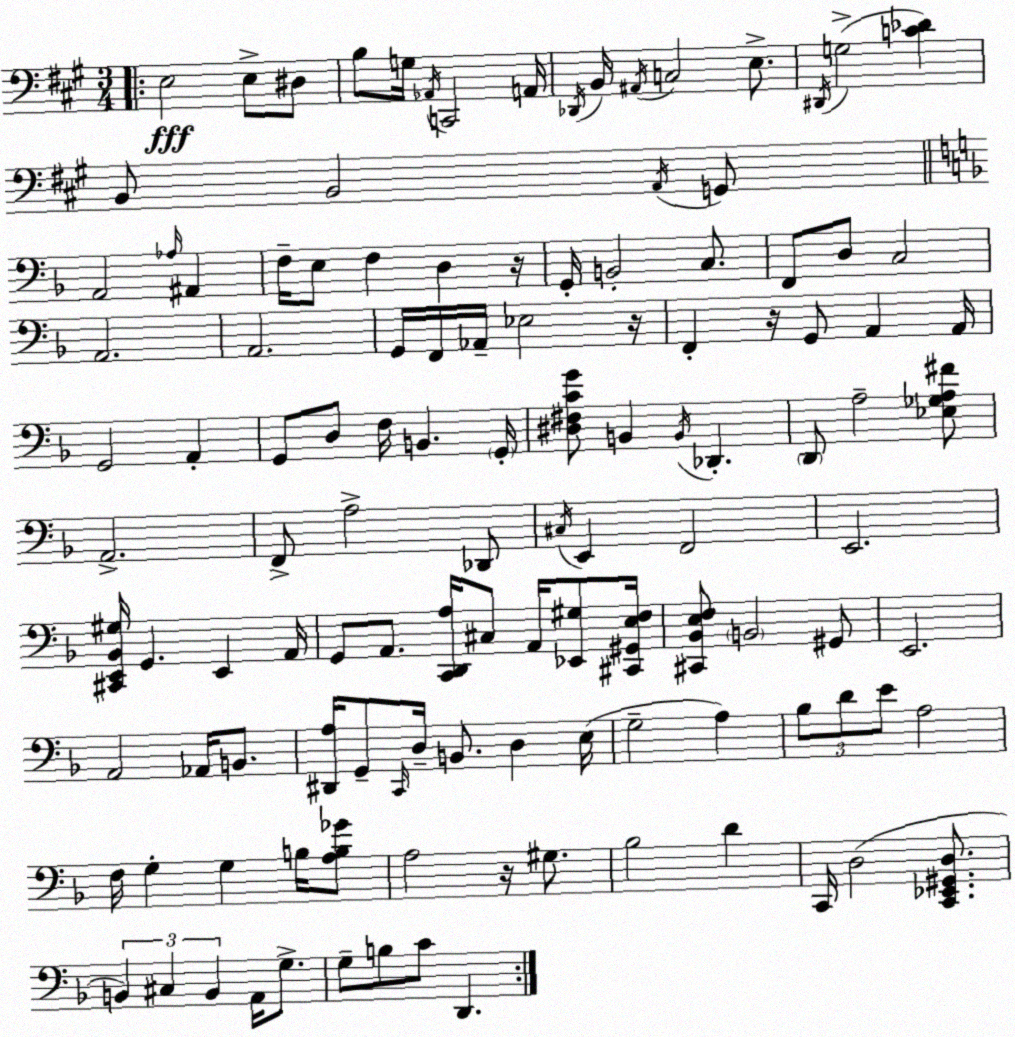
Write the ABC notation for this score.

X:1
T:
M:3/4
L:1/8
K:A clef=bass
|: !fff!E,4 !accent!E, ^D, | B, =G,/2 {/_A,,/2} =C,,4 =A,,/2 | {/_D,,/2} B,,/2 {/^A,,/2} =C,4 !accent!E,3/2 | {/^D,,/2} (!accent!=G,4 [=C_D]2) |
B,, B,,4 {/A,,/2} =G,, ||
K:Dm clef=bass
A,,4 {_A,/2} ^A,,2 | !tenuto!F,/2 E, F,2 D,2 z/2 | .G,,/2 .=B,,4 C,3/2 | F,, D, C,4 |
A,,6 | A,,6 | G,,/2 F,,/2 !tenuto!_A,,/2 _E,4 z/2 | .F,,2 z/2 G,, A,,2 A,,/2 |
G,,4 .A,,2 | G,, D, F,/2 =B,,3 .G,,/2 | [^D,^F,CG] =B,,2 {/=B,,/2} ._D,,3 | D,, !tenuto!A,4 [_E,_G,A,^F] |
!accent!A,,6 | !accent!F,, !accent!A,4 _D,, | {/^C,/2} E,,2 F,,4 | E,,6 |
[^C,,E,,B,,^G,]/2 =G,,3 E,,2 A,,/2 | G,, A,,3/2 [C,,D,,A,]/2 ^C, A,,/2 [_E,,^G,] [^C,,^G,,=E,F,]/2 | [^C,,B,,E,F,] =B,,4 ^G,, | E,,6 |
A,,4 _A,,/2 =B,,3/2 | [^D,,A,]/2 !tenuto!G,, {C,,/2} !tenuto!=D,/2 =B,,3/2 =D,2 (E,/2 | !tenuto!G,4 A,2) | (3B, D E A,4 |
F,/2 .G,2 G,2 =B,/2 [A,=B,_G] | A,4 z/2 ^G,3/2 | B,4 D2 | C,,/2 (D,4 [C,,_E,,^G,,D,]3/2 |
(3=B,,2) ^C,2 =B,,2 A,,/2 !accent!G,3/2 | !tenuto!G, =B, C D,,3 :|